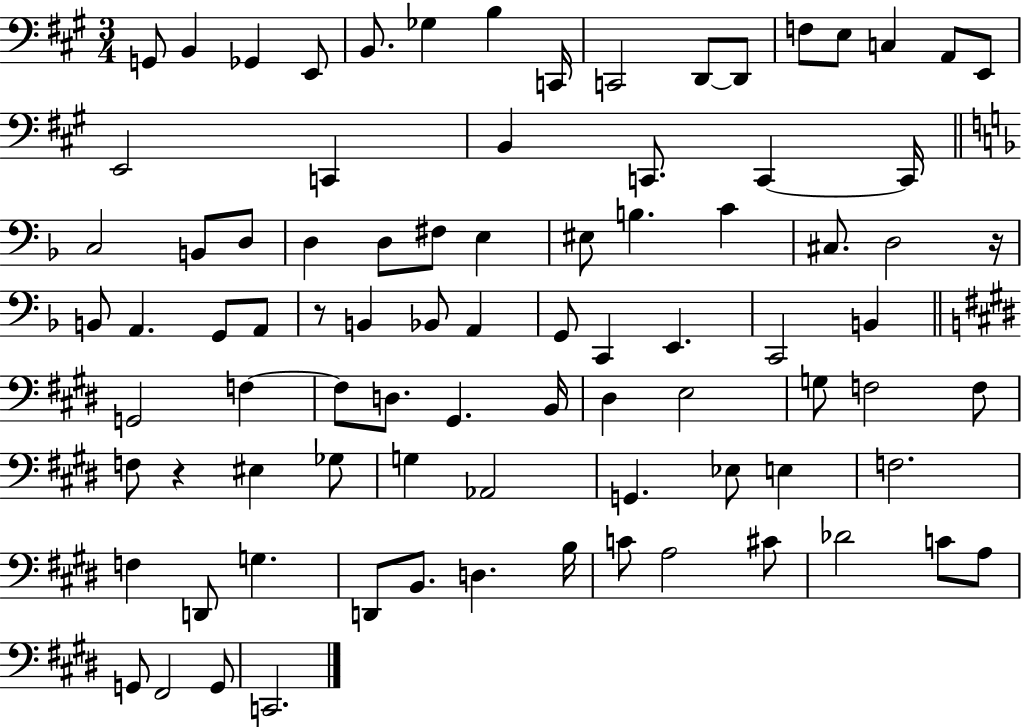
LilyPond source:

{
  \clef bass
  \numericTimeSignature
  \time 3/4
  \key a \major
  g,8 b,4 ges,4 e,8 | b,8. ges4 b4 c,16 | c,2 d,8~ d,8 | f8 e8 c4 a,8 e,8 | \break e,2 c,4 | b,4 c,8. c,4~ c,16 | \bar "||" \break \key d \minor c2 b,8 d8 | d4 d8 fis8 e4 | eis8 b4. c'4 | cis8. d2 r16 | \break b,8 a,4. g,8 a,8 | r8 b,4 bes,8 a,4 | g,8 c,4 e,4. | c,2 b,4 | \break \bar "||" \break \key e \major g,2 f4~ | f8 d8. gis,4. b,16 | dis4 e2 | g8 f2 f8 | \break f8 r4 eis4 ges8 | g4 aes,2 | g,4. ees8 e4 | f2. | \break f4 d,8 g4. | d,8 b,8. d4. b16 | c'8 a2 cis'8 | des'2 c'8 a8 | \break g,8 fis,2 g,8 | c,2. | \bar "|."
}